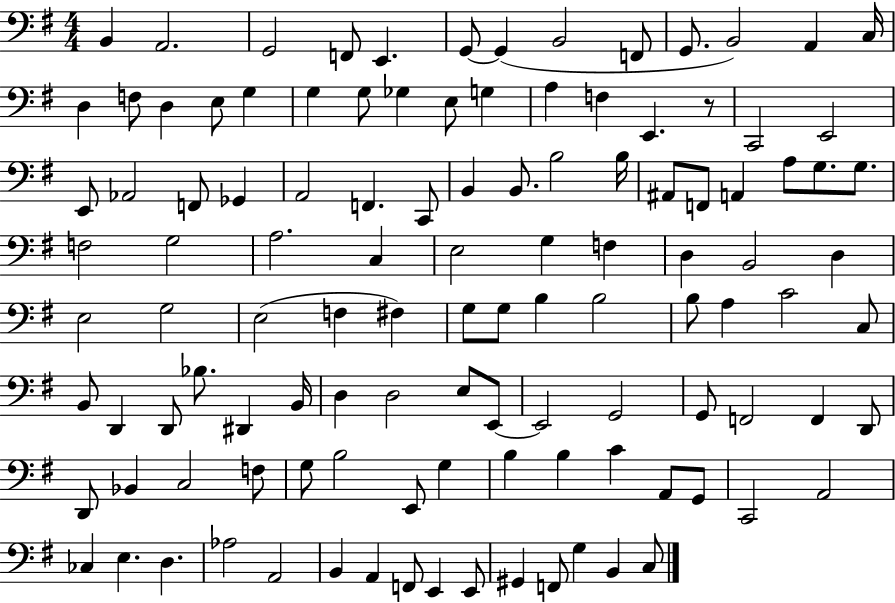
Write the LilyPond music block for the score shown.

{
  \clef bass
  \numericTimeSignature
  \time 4/4
  \key g \major
  b,4 a,2. | g,2 f,8 e,4. | g,8~ g,4( b,2 f,8 | g,8. b,2) a,4 c16 | \break d4 f8 d4 e8 g4 | g4 g8 ges4 e8 g4 | a4 f4 e,4. r8 | c,2 e,2 | \break e,8 aes,2 f,8 ges,4 | a,2 f,4. c,8 | b,4 b,8. b2 b16 | ais,8 f,8 a,4 a8 g8. g8. | \break f2 g2 | a2. c4 | e2 g4 f4 | d4 b,2 d4 | \break e2 g2 | e2( f4 fis4) | g8 g8 b4 b2 | b8 a4 c'2 c8 | \break b,8 d,4 d,8 bes8. dis,4 b,16 | d4 d2 e8 e,8~ | e,2 g,2 | g,8 f,2 f,4 d,8 | \break d,8 bes,4 c2 f8 | g8 b2 e,8 g4 | b4 b4 c'4 a,8 g,8 | c,2 a,2 | \break ces4 e4. d4. | aes2 a,2 | b,4 a,4 f,8 e,4 e,8 | gis,4 f,8 g4 b,4 c8 | \break \bar "|."
}